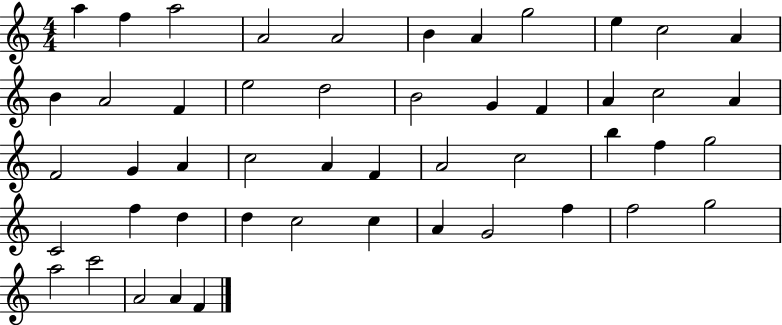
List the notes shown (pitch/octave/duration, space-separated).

A5/q F5/q A5/h A4/h A4/h B4/q A4/q G5/h E5/q C5/h A4/q B4/q A4/h F4/q E5/h D5/h B4/h G4/q F4/q A4/q C5/h A4/q F4/h G4/q A4/q C5/h A4/q F4/q A4/h C5/h B5/q F5/q G5/h C4/h F5/q D5/q D5/q C5/h C5/q A4/q G4/h F5/q F5/h G5/h A5/h C6/h A4/h A4/q F4/q